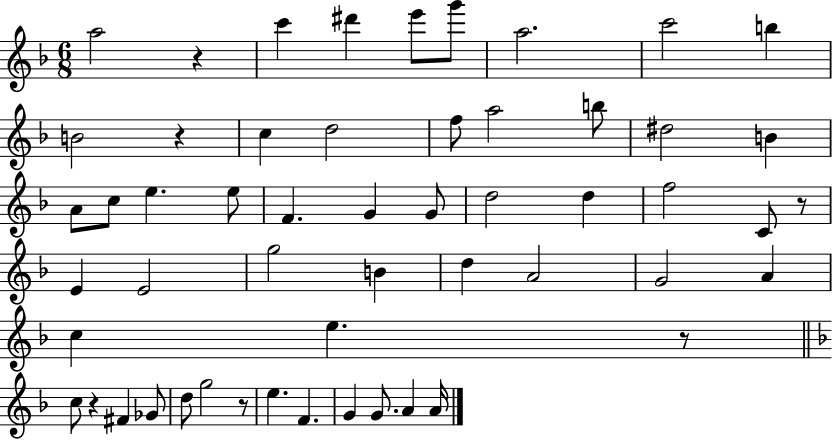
{
  \clef treble
  \numericTimeSignature
  \time 6/8
  \key f \major
  a''2 r4 | c'''4 dis'''4 e'''8 g'''8 | a''2. | c'''2 b''4 | \break b'2 r4 | c''4 d''2 | f''8 a''2 b''8 | dis''2 b'4 | \break a'8 c''8 e''4. e''8 | f'4. g'4 g'8 | d''2 d''4 | f''2 c'8 r8 | \break e'4 e'2 | g''2 b'4 | d''4 a'2 | g'2 a'4 | \break c''4 e''4. r8 | \bar "||" \break \key d \minor c''8 r4 fis'4 ges'8 | d''8 g''2 r8 | e''4. f'4. | g'4 g'8. a'4 a'16 | \break \bar "|."
}